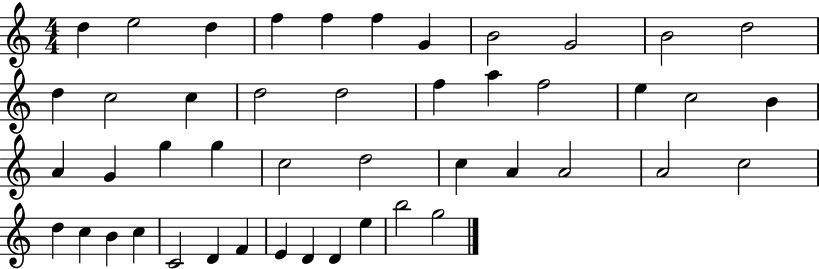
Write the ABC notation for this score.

X:1
T:
M:4/4
L:1/8
K:C
d2 e4 d2 | f2 f2 f2 G2 | B4 G4 | B4 d4 |
d2 c4 c2 | d4 d4 | f2 a2 f4 | e2 c4 B2 |
A2 G2 g2 g2 | c4 d4 | c2 A2 A4 | A4 c4 |
d2 c2 B2 c2 | C4 D2 F2 | E2 D2 D2 e2 | b4 g4 |]